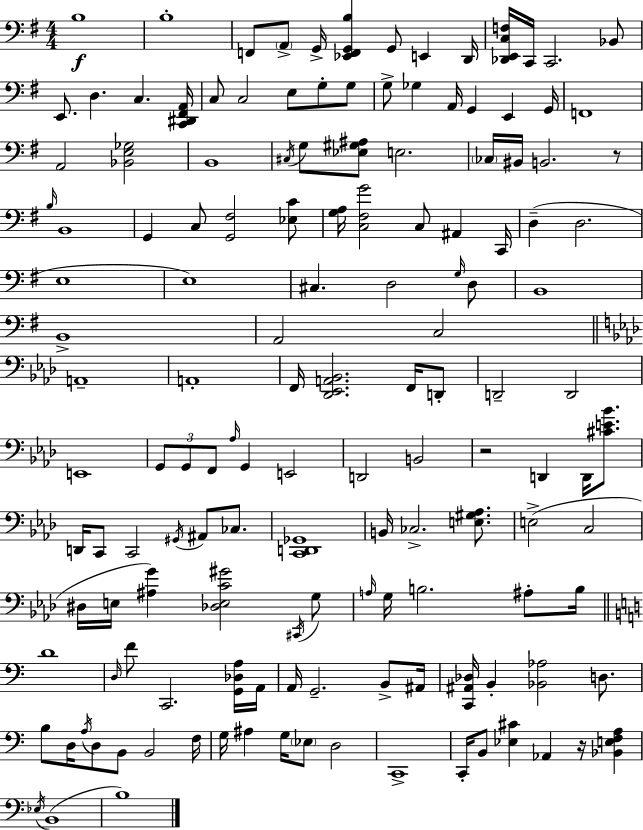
{
  \clef bass
  \numericTimeSignature
  \time 4/4
  \key e \minor
  b1\f | b1-. | f,8 \parenthesize a,8-> g,16-> <ees, f, g, b>4 g,8 e,4 d,16 | <des, e, c f>16 c,16 c,2. bes,8 | \break e,8. d4. c4. <c, dis, fis, a,>16 | c8 c2 e8 g8-. g8 | g8-> ges4 a,16 g,4 e,4 g,16 | f,1 | \break a,2 <bes, e ges>2 | b,1 | \acciaccatura { cis16 } g8 <ees gis ais>8 e2. | \parenthesize ces16 bis,16 b,2. r8 | \break \grace { b16 } b,1 | g,4 c8 <g, fis>2 <ees c'>8 | <g a>16 <c fis g'>2 c8 ais,4 c,16 | d4--( d2. | \break e1 | e1) | cis4. d2 \grace { g16 } d8 | b,1 | \break b,1-> | a,2 c2 | \bar "||" \break \key f \minor a,1-- | a,1-. | f,16 <des, ees, a, bes,>2. f,16 d,8-. | d,2-- d,2 | \break e,1 | \tuplet 3/2 { g,8 g,8 f,8 } \grace { aes16 } g,4 e,2 | d,2 b,2 | r2 d,4 d,16 <cis' e' bes'>8. | \break d,16 c,8 c,2 \acciaccatura { gis,16 } ais,8 ces8. | <c, d, ges,>1 | b,16 ces2.-> <e gis aes>8. | e2->( c2 | \break dis16 e16 <ais g'>4) <des e c' gis'>2 \acciaccatura { cis,16 } g8 | \grace { a16 } g16 b2. ais8-. b16 | \bar "||" \break \key c \major d'1 | \grace { d16 } f'8 c,2. <g, des a>16 a,16 | a,16 g,2.-- b,8-> ais,16 | <c, ais, des>16 b,4-. <bes, aes>2 d8. | \break b8 d16 \acciaccatura { a16 } d8 b,8 b,2 f16 | g16 ais4 g16 \parenthesize ees8 d2 | c,1-> | c,16-. b,8 <ees cis'>4 aes,4 r16 <bes, e f a>4 | \break \acciaccatura { ees16 }( b,1 | b1) | \bar "|."
}